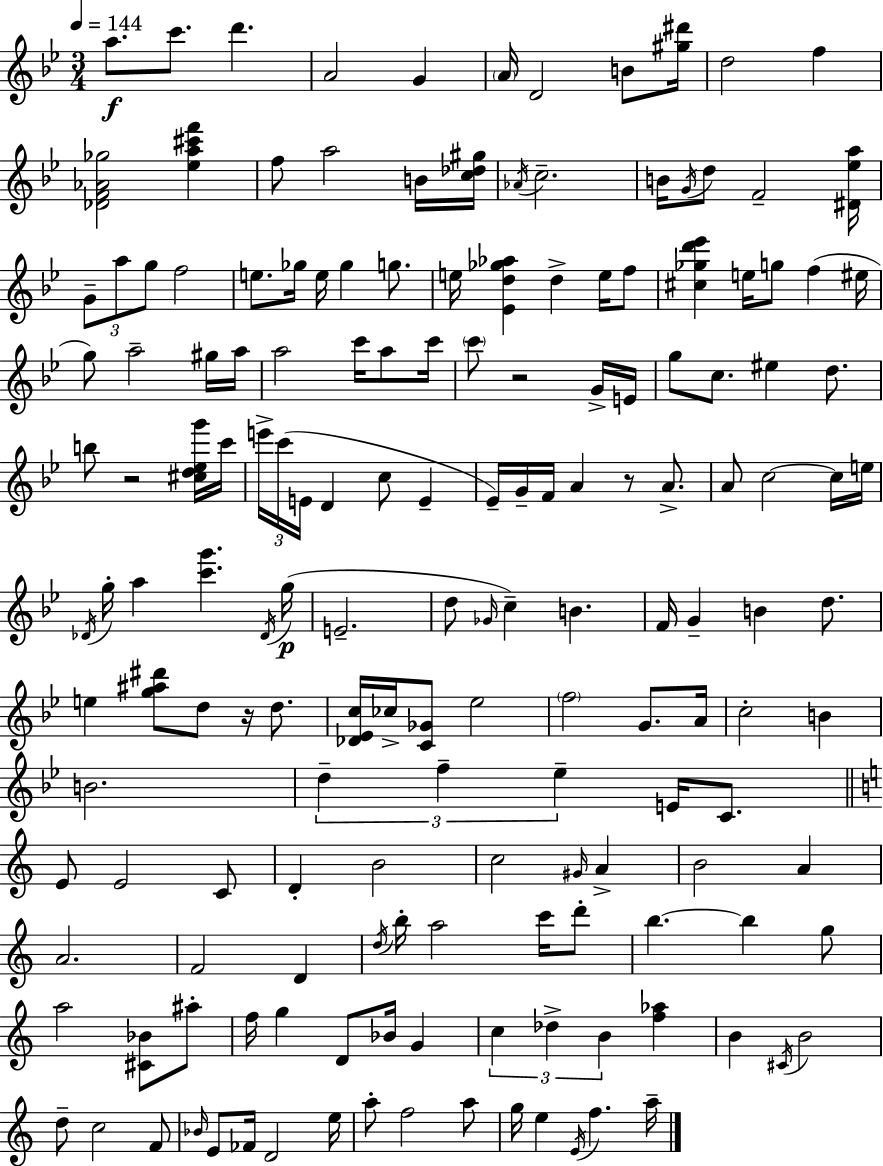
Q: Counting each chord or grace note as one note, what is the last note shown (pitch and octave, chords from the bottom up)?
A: A5